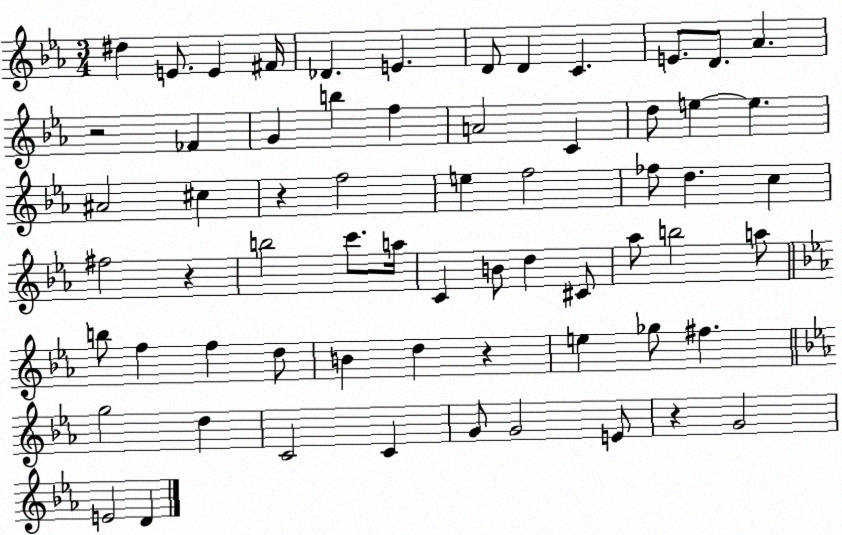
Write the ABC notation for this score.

X:1
T:
M:3/4
L:1/8
K:Eb
^d2 =E3/2 =E2 ^F/2 | _D3 =E3 | D D2 C3 | =E3/2 D3/2 A3 |
z4 _F2 | G2 =b2 f2 | =A4 C2 | d =e2- =e3 |
^A4 ^c2 | z2 f4 | =e2 f4 | _f d3 c2 |
^f4 z2 | =b4 c'3/2 =a/2 | C2 =B d2 ^C | a =b4 =a ||
K:Cm
=b f2 f2 d | =B2 d2 z2 | =e2 _g ^f3 ||
K:Eb
g4 d2 | C4 C2 | G G4 =E | z2 G4 |
=E4 D2 |]